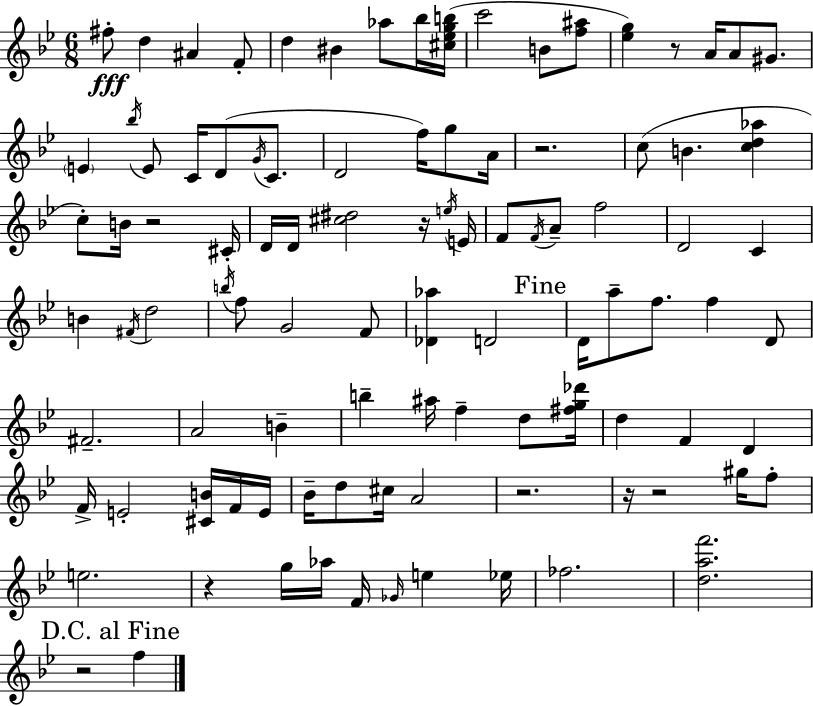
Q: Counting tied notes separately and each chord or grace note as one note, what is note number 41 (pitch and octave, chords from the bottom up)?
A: A4